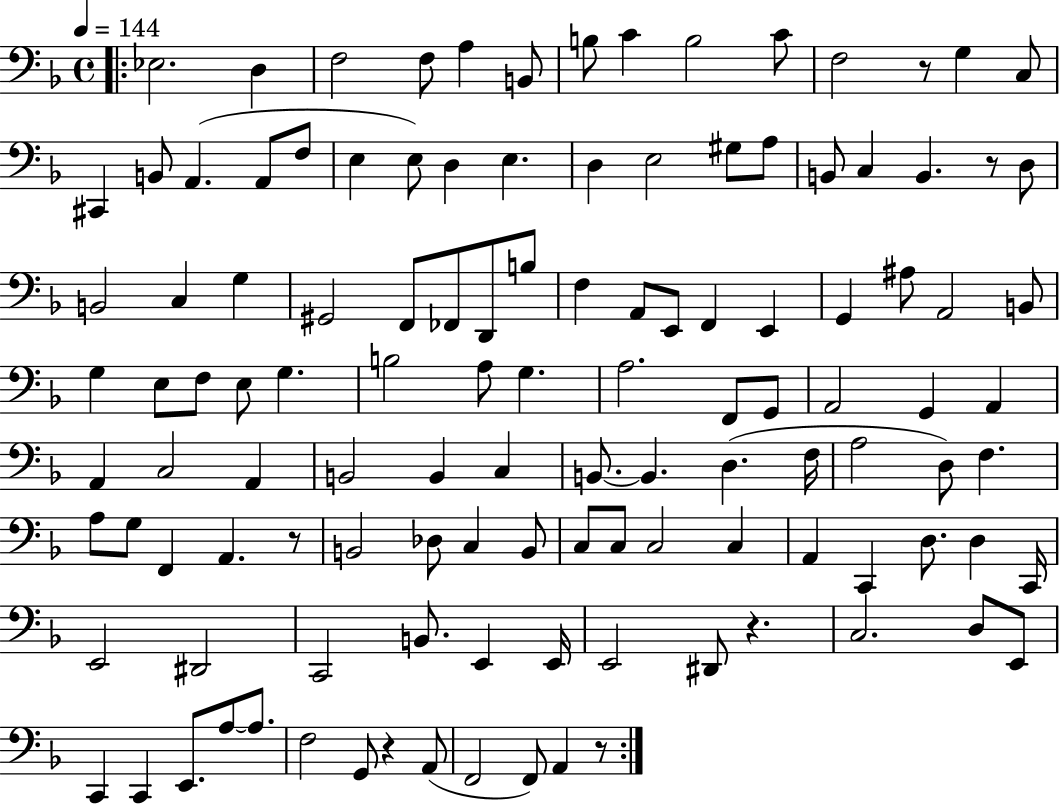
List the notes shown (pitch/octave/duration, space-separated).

Eb3/h. D3/q F3/h F3/e A3/q B2/e B3/e C4/q B3/h C4/e F3/h R/e G3/q C3/e C#2/q B2/e A2/q. A2/e F3/e E3/q E3/e D3/q E3/q. D3/q E3/h G#3/e A3/e B2/e C3/q B2/q. R/e D3/e B2/h C3/q G3/q G#2/h F2/e Fb2/e D2/e B3/e F3/q A2/e E2/e F2/q E2/q G2/q A#3/e A2/h B2/e G3/q E3/e F3/e E3/e G3/q. B3/h A3/e G3/q. A3/h. F2/e G2/e A2/h G2/q A2/q A2/q C3/h A2/q B2/h B2/q C3/q B2/e. B2/q. D3/q. F3/s A3/h D3/e F3/q. A3/e G3/e F2/q A2/q. R/e B2/h Db3/e C3/q B2/e C3/e C3/e C3/h C3/q A2/q C2/q D3/e. D3/q C2/s E2/h D#2/h C2/h B2/e. E2/q E2/s E2/h D#2/e R/q. C3/h. D3/e E2/e C2/q C2/q E2/e. A3/e A3/e. F3/h G2/e R/q A2/e F2/h F2/e A2/q R/e